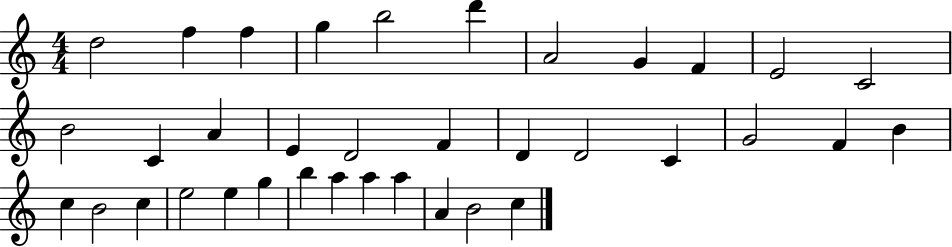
D5/h F5/q F5/q G5/q B5/h D6/q A4/h G4/q F4/q E4/h C4/h B4/h C4/q A4/q E4/q D4/h F4/q D4/q D4/h C4/q G4/h F4/q B4/q C5/q B4/h C5/q E5/h E5/q G5/q B5/q A5/q A5/q A5/q A4/q B4/h C5/q